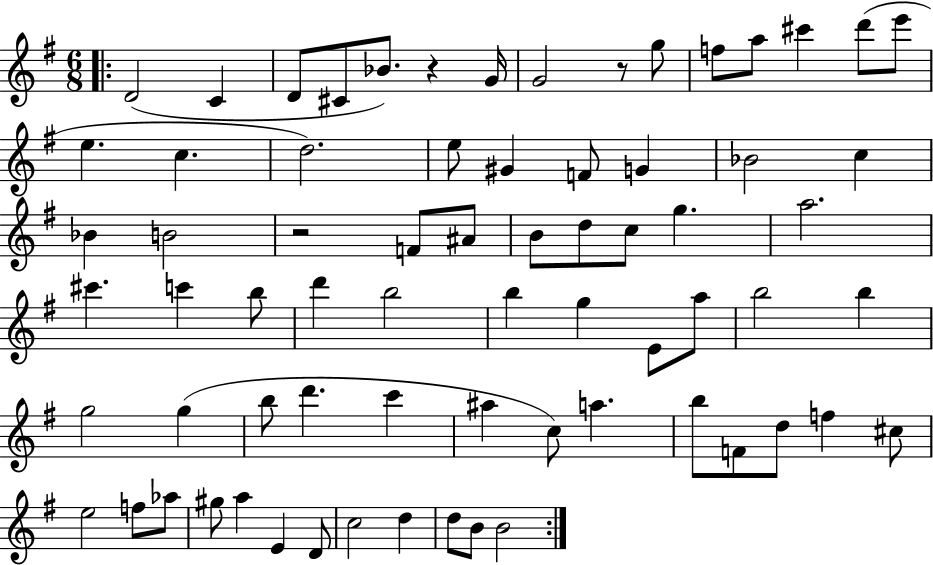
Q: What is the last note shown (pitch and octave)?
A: B4